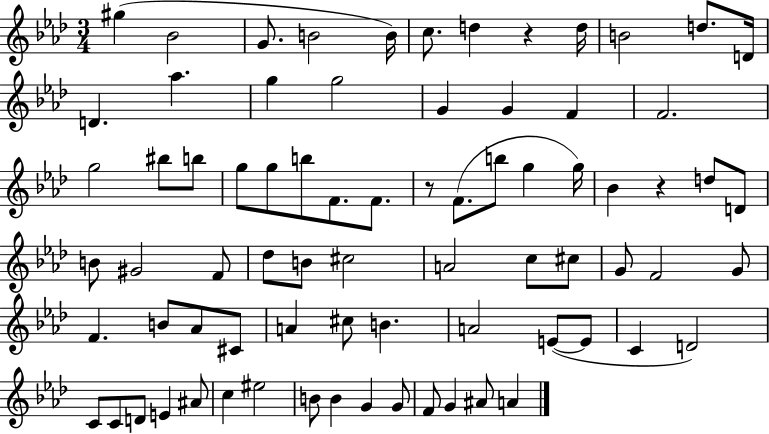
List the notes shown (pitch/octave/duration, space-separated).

G#5/q Bb4/h G4/e. B4/h B4/s C5/e. D5/q R/q D5/s B4/h D5/e. D4/s D4/q. Ab5/q. G5/q G5/h G4/q G4/q F4/q F4/h. G5/h B#5/e B5/e G5/e G5/e B5/e F4/e. F4/e. R/e F4/e. B5/e G5/q G5/s Bb4/q R/q D5/e D4/e B4/e G#4/h F4/e Db5/e B4/e C#5/h A4/h C5/e C#5/e G4/e F4/h G4/e F4/q. B4/e Ab4/e C#4/e A4/q C#5/e B4/q. A4/h E4/e E4/e C4/q D4/h C4/e C4/e D4/e E4/q A#4/e C5/q E#5/h B4/e B4/q G4/q G4/e F4/e G4/q A#4/e A4/q